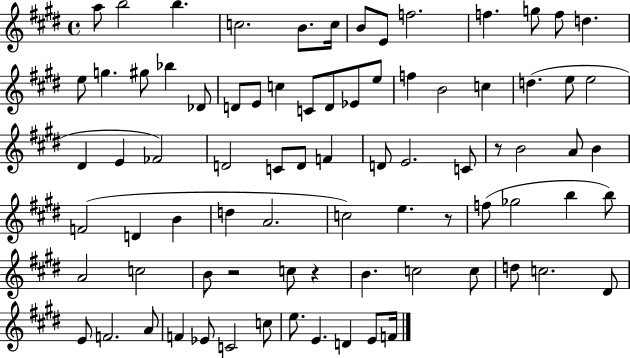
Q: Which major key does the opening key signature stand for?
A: E major